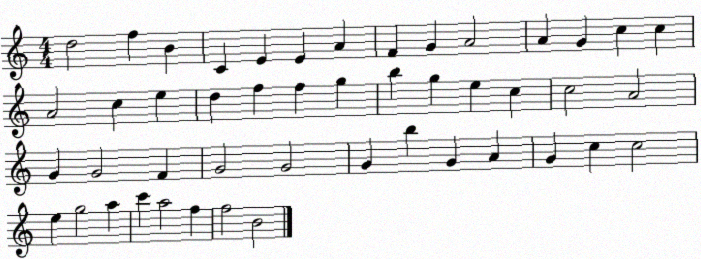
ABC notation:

X:1
T:
M:4/4
L:1/8
K:C
d4 f2 B2 | C2 E2 E2 A2 | F2 G2 A4 | A2 G2 c2 c2 |
A4 c2 e2 | d2 f2 f2 g2 | b2 g2 e2 c2 | c4 A4 |
G2 G4 F2 | G4 G4 | G2 b2 G2 A2 | G2 c2 c4 |
e2 g4 a2 | c'2 a4 f2 | f4 B4 |]